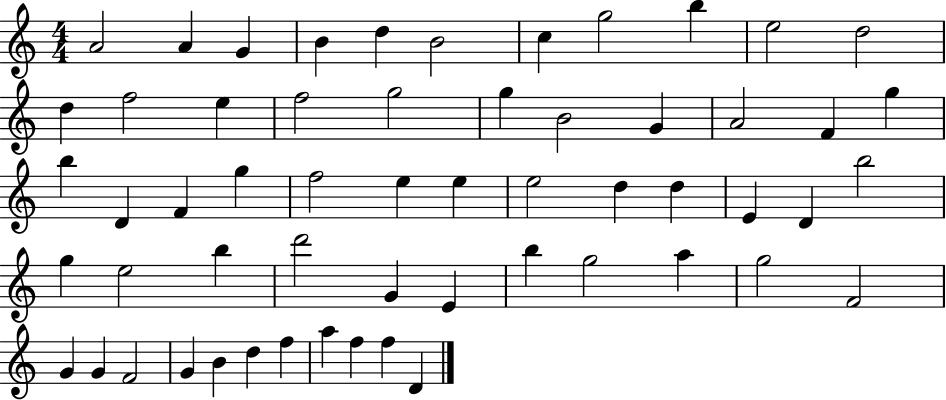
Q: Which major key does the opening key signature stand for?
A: C major